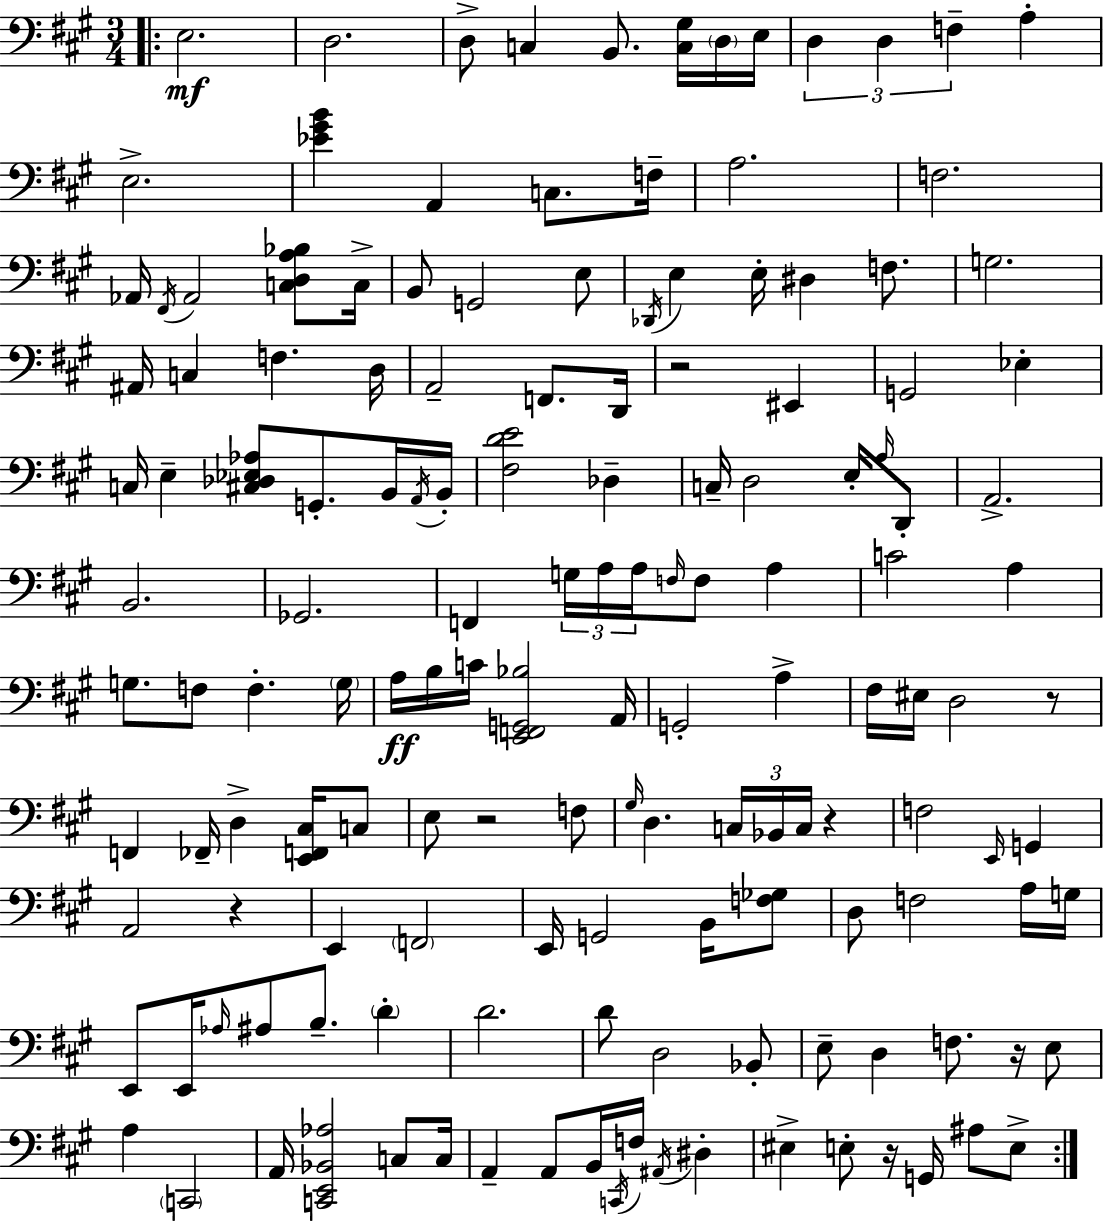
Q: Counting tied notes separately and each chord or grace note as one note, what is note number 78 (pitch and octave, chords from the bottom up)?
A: A2